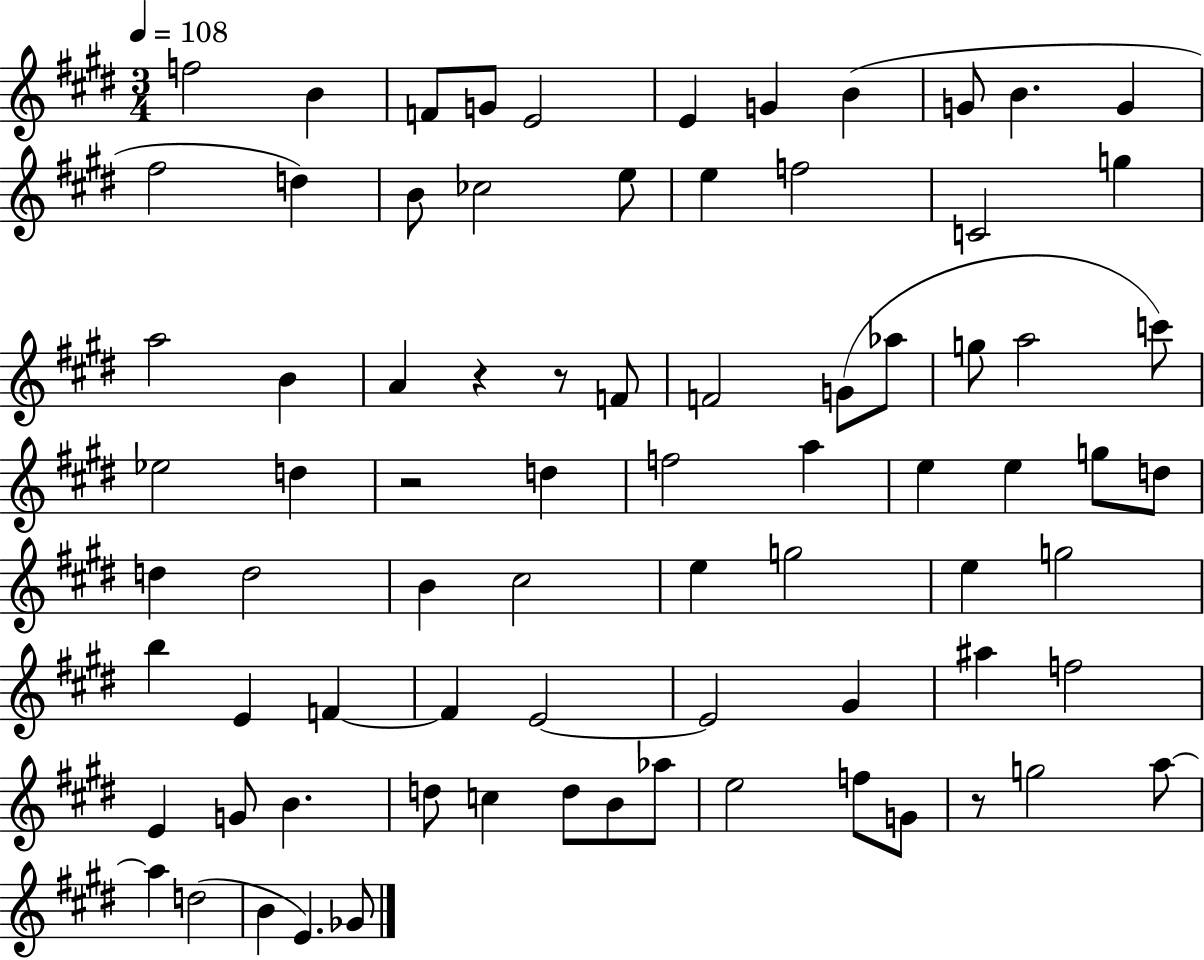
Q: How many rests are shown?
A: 4